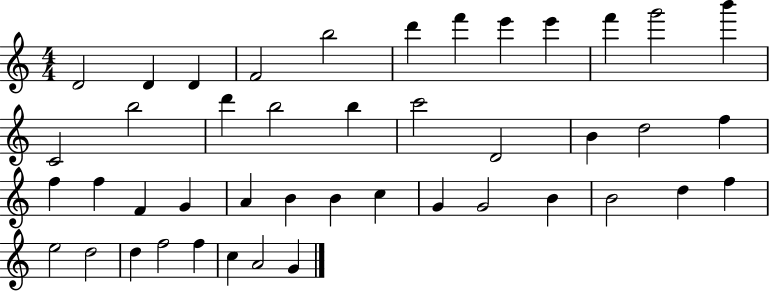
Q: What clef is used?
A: treble